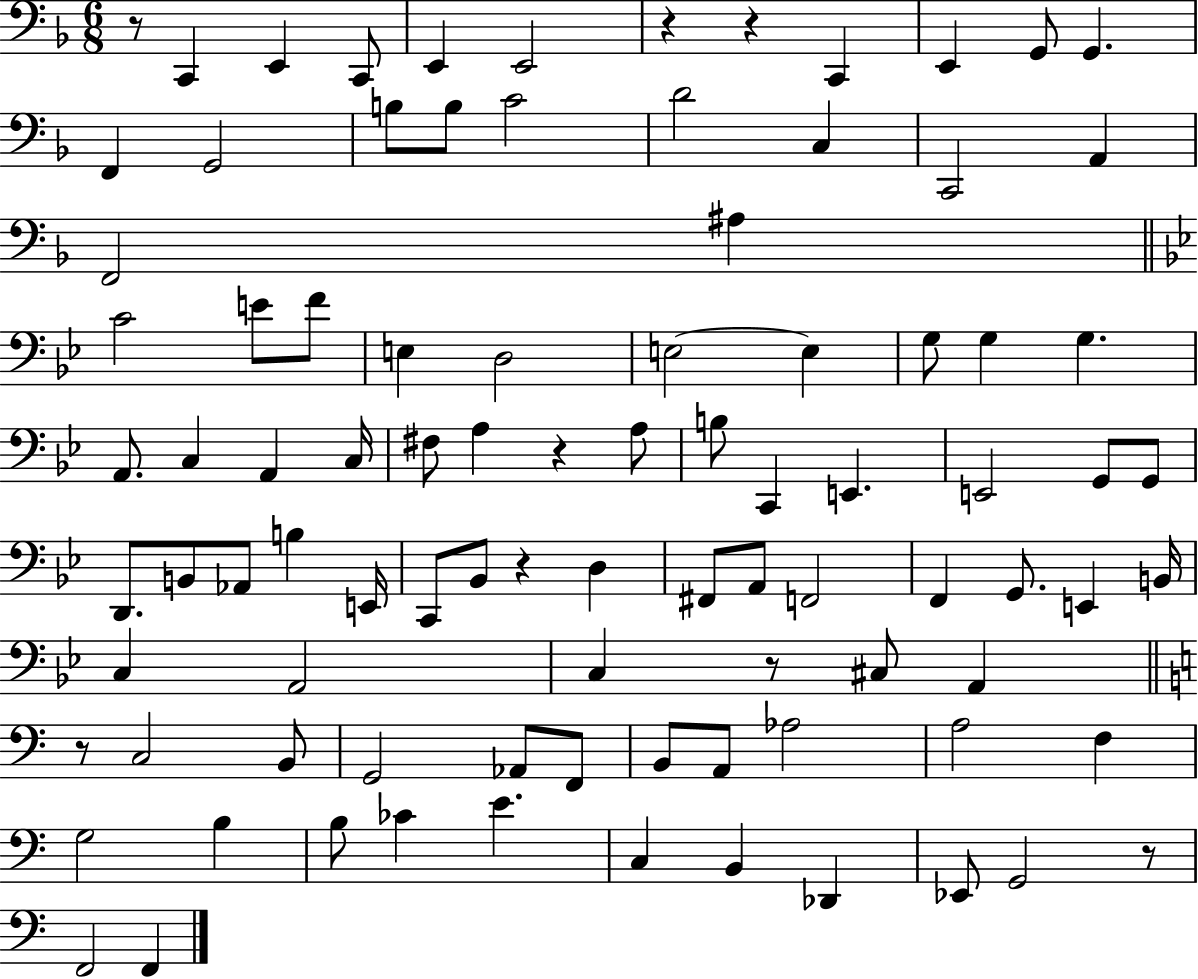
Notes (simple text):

R/e C2/q E2/q C2/e E2/q E2/h R/q R/q C2/q E2/q G2/e G2/q. F2/q G2/h B3/e B3/e C4/h D4/h C3/q C2/h A2/q F2/h A#3/q C4/h E4/e F4/e E3/q D3/h E3/h E3/q G3/e G3/q G3/q. A2/e. C3/q A2/q C3/s F#3/e A3/q R/q A3/e B3/e C2/q E2/q. E2/h G2/e G2/e D2/e. B2/e Ab2/e B3/q E2/s C2/e Bb2/e R/q D3/q F#2/e A2/e F2/h F2/q G2/e. E2/q B2/s C3/q A2/h C3/q R/e C#3/e A2/q R/e C3/h B2/e G2/h Ab2/e F2/e B2/e A2/e Ab3/h A3/h F3/q G3/h B3/q B3/e Cb4/q E4/q. C3/q B2/q Db2/q Eb2/e G2/h R/e F2/h F2/q